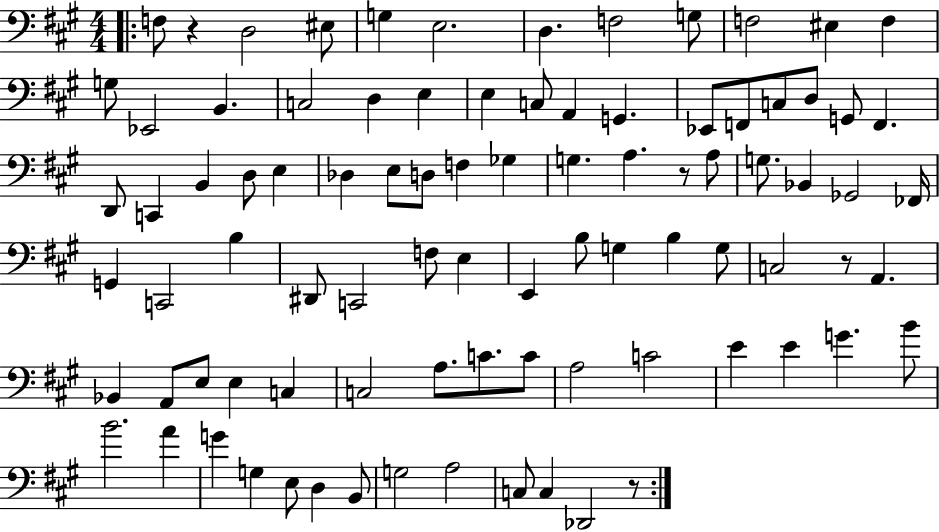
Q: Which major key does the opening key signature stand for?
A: A major